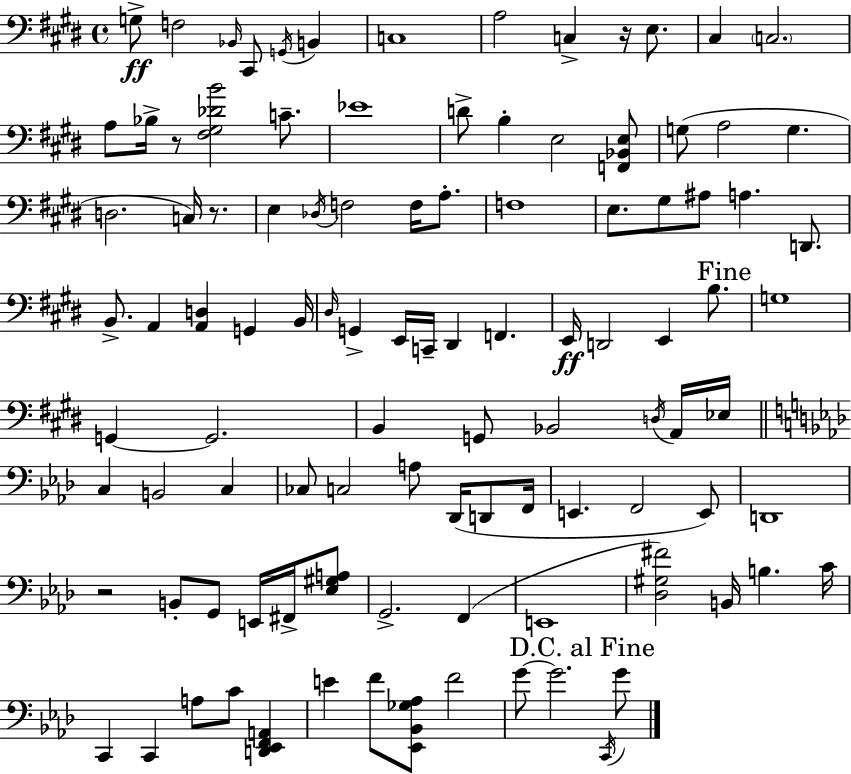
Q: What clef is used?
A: bass